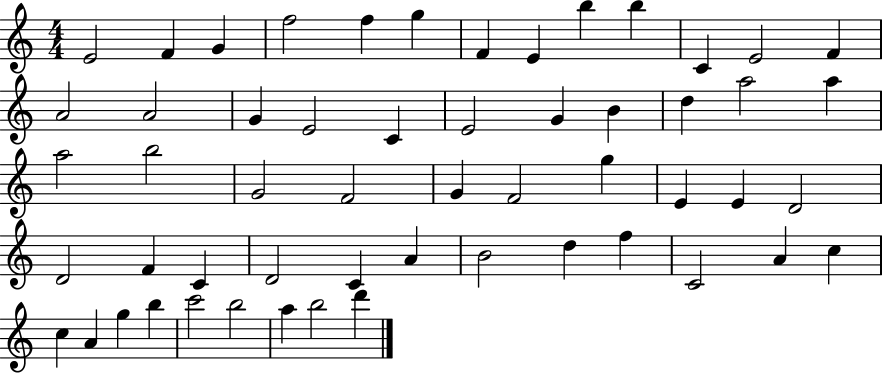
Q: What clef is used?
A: treble